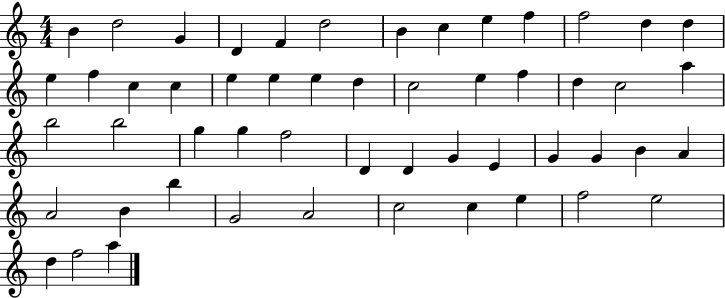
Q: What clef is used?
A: treble